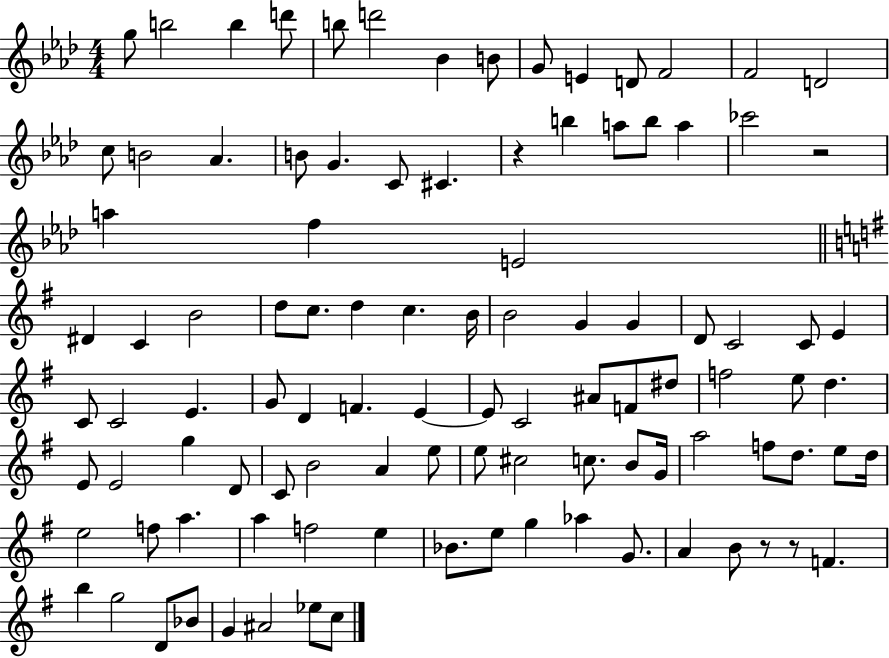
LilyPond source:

{
  \clef treble
  \numericTimeSignature
  \time 4/4
  \key aes \major
  g''8 b''2 b''4 d'''8 | b''8 d'''2 bes'4 b'8 | g'8 e'4 d'8 f'2 | f'2 d'2 | \break c''8 b'2 aes'4. | b'8 g'4. c'8 cis'4. | r4 b''4 a''8 b''8 a''4 | ces'''2 r2 | \break a''4 f''4 e'2 | \bar "||" \break \key g \major dis'4 c'4 b'2 | d''8 c''8. d''4 c''4. b'16 | b'2 g'4 g'4 | d'8 c'2 c'8 e'4 | \break c'8 c'2 e'4. | g'8 d'4 f'4. e'4~ | e'8 c'2 ais'8 f'8 dis''8 | f''2 e''8 d''4. | \break e'8 e'2 g''4 d'8 | c'8 b'2 a'4 e''8 | e''8 cis''2 c''8. b'8 g'16 | a''2 f''8 d''8. e''8 d''16 | \break e''2 f''8 a''4. | a''4 f''2 e''4 | bes'8. e''8 g''4 aes''4 g'8. | a'4 b'8 r8 r8 f'4. | \break b''4 g''2 d'8 bes'8 | g'4 ais'2 ees''8 c''8 | \bar "|."
}